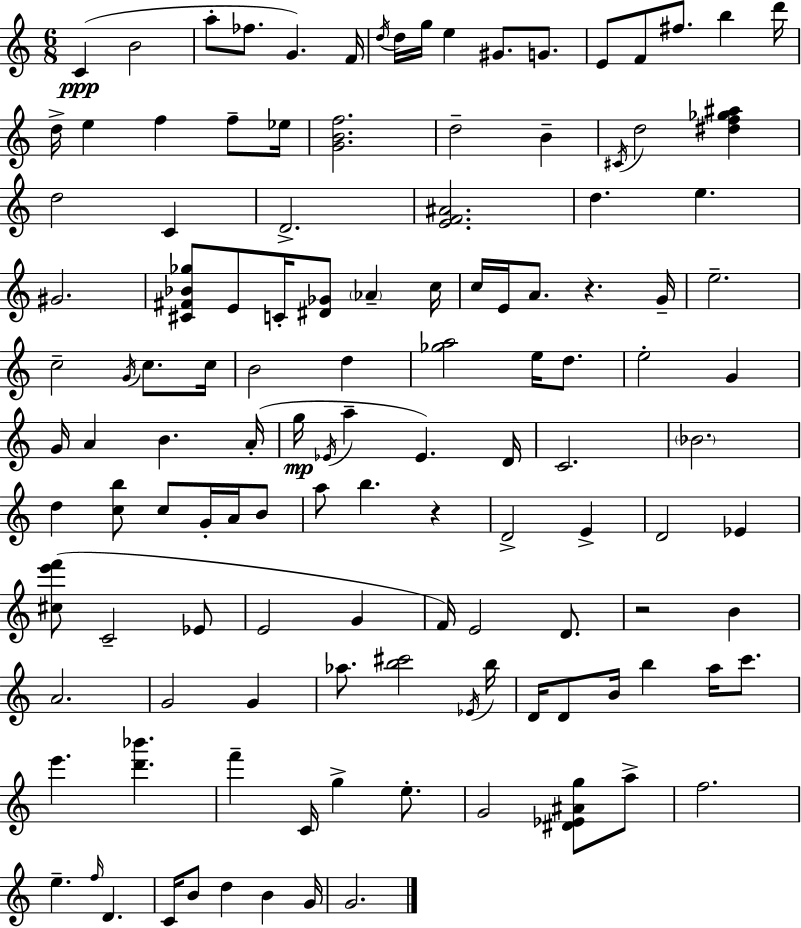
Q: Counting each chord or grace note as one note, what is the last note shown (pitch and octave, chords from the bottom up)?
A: G4